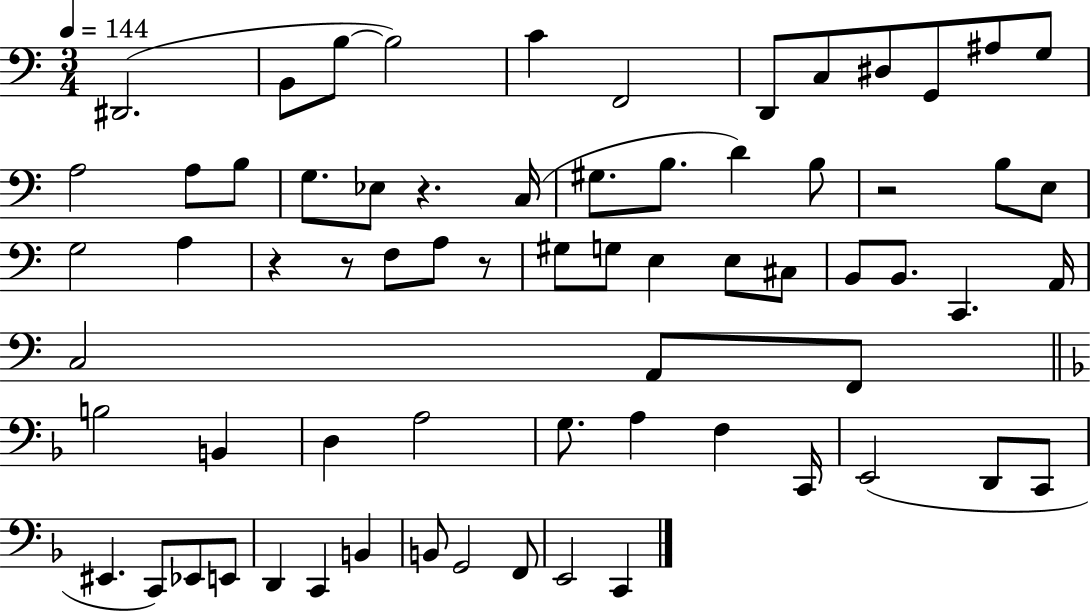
X:1
T:
M:3/4
L:1/8
Q:1/4=144
K:C clef=bass
(^D,,6 | B,, B,- B,4) | C2 F,,4 | D,, C, ^D, G,, ^A, G, |
A,4 A, B, | G,3/2 _E, z3 (C,/2 | ^G,3/2 B,3/2 D2) B, | z4 B, E, |
G,4 A,2 | z2 z F, A, z | ^G, =G, E,2 E, ^C, | B,, B,,3/2 C,,3 A,,/2 |
C,4 A,, F,, ||
K:Dm clef=bass
=B,4 =B,,2 | D,2 A,4 | G,3/2 A,2 F,2 C,,/2 | (E,,4 D,, C,, |
^E,,3 C,,) _E,, =E,, | D,,2 C,,2 =B,,2 | =B,, G,,4 F,, | E,,4 C,,2 |]